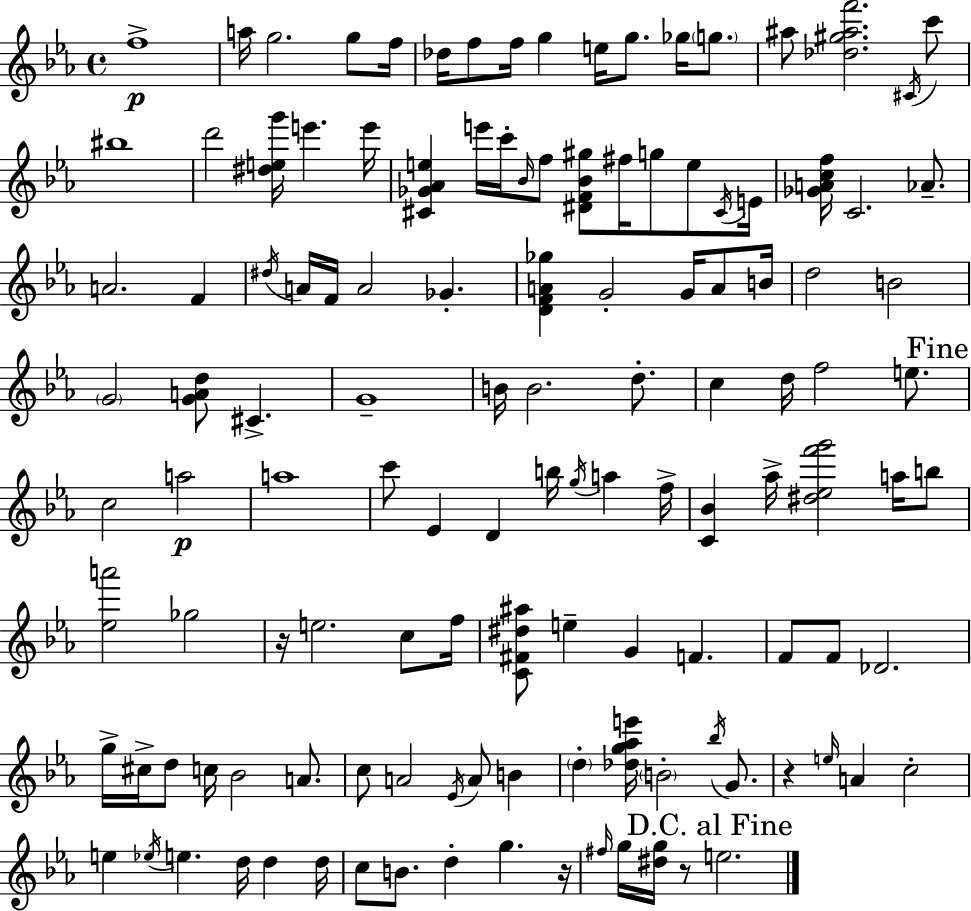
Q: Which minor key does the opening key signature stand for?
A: C minor